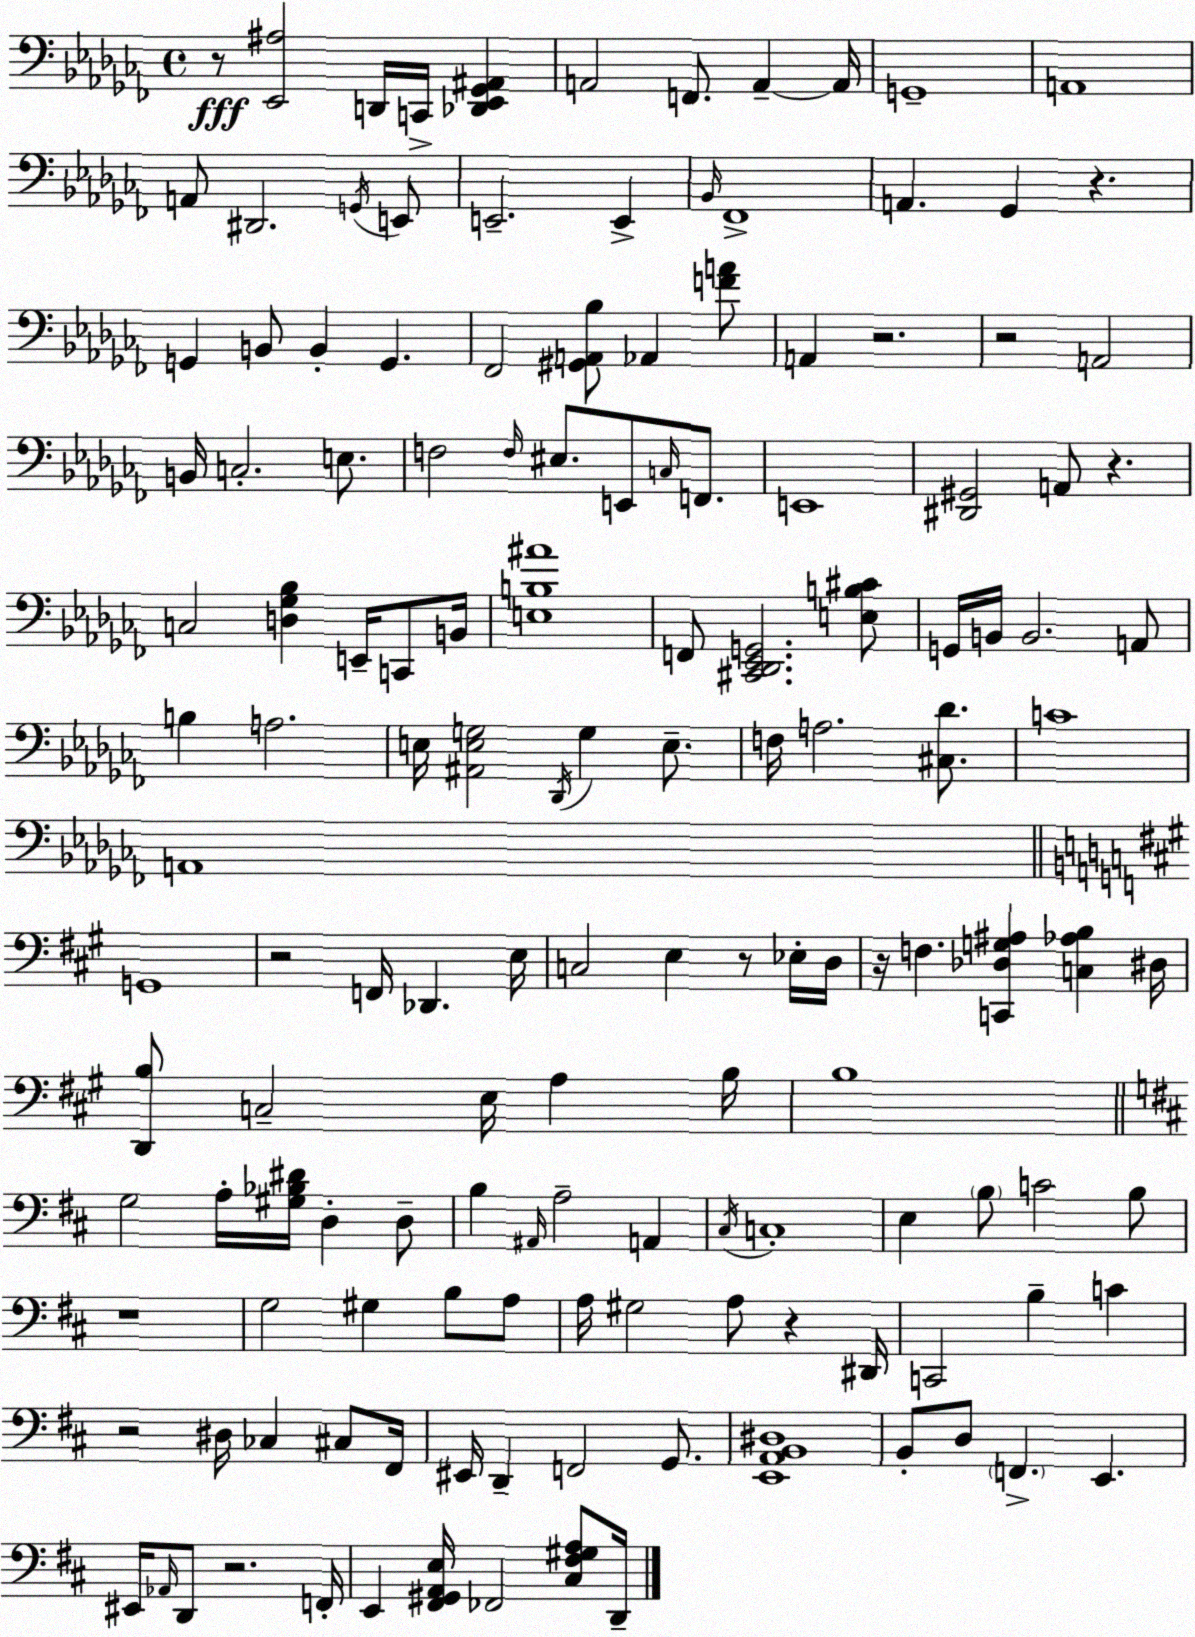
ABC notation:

X:1
T:
M:C
L:1/8
K:Abm clef=bass
!fff!z [E,,^A,]4 =D,,/2 !accent!=C,,/2 [_D,,E,,G,,^A,,]2 | =A,,4 =F,,3/2 !tenuto!=A,,2- =A,,/2 | !tenuto!=G,,8 | =A,,8 |
=A,, ^D,,6 {/=G,,/2} =E,, | !tenuto!=E,,6 !accent!=E,,2 | {B,,/2} !accent!F,,8 | =A,,3 G,,2 z3 |
=G,,2 =B,, .=B,,2 =G,,3 | F,,4 [^G,,=A,,B,] _A,,2 [=F=A] | =A,,2 z6 | z4 =A,,4 |
=B,,/2 .=C,6 =E,3/2 | =F,4 {=F,/2} ^E,3/2 =E,, {=C,/2} =F,,3/2 | =E,,8 | [^D,,^G,,]4 =A,, z3 |
=C,4 [=D,G,B,]2 !tenuto!=E,,/2 =C,, =B,,/2 | [=E,=B,^A]8 | =F,, [^C,,D,,E,,=G,,]6 [=E,=B,^C] | =G,,/2 =B,,/2 =B,,6 =A,, |
=B,2 =A,6 | =E,/2 [^A,,=E,=G,]4 {/D,,/2} =G,2 !tenuto!=E,3/2 | =F,/2 =A,6 [^C,D]3/2 | =C8 |
=A,,8 ||
K:A clef=bass
=G,,8 | z4 =F,,/2 _D,,3 E,/2 | =C,4 E,2 z ._E,/2 D,/2 | z/2 =F,3 [=C,,_D,=G,^A,]2 [=C,_A,B,]2 ^D,/2 |
[D,,B,] !tenuto!=C,4 E,/2 A,2 B,/2 | B,8 ||
K:D clef=bass
G,4 .A,/2 [^G,_B,^D]/2 .=D,2 !tenuto!=D, | B,2 {^A,,/2} !tenuto!=A,4 =A,,2 | {/C,/2} .=C,8 | E,2 B, =C4 B, |
z8 | G,4 ^G,2 B, A, | A,/2 ^G,4 A, z2 ^D,,/2 | =C,,4 !tenuto!B,2 =C2 |
z4 ^D,/2 _C,2 ^C, F,,/2 | ^E,,/2 !tenuto!D,,2 =F,,4 G,,3/2 | [E,,A,,B,,^D,]8 | .B,, D, !accent!=F,,3 E,,3 |
^E,,/2 {_A,,/2} D,, z6 .=F,,/2 | E,,2 [F,,^G,,A,,E,]/2 _F,,4 [C,^F,^G,A,] !tenuto!D,,/2 |]